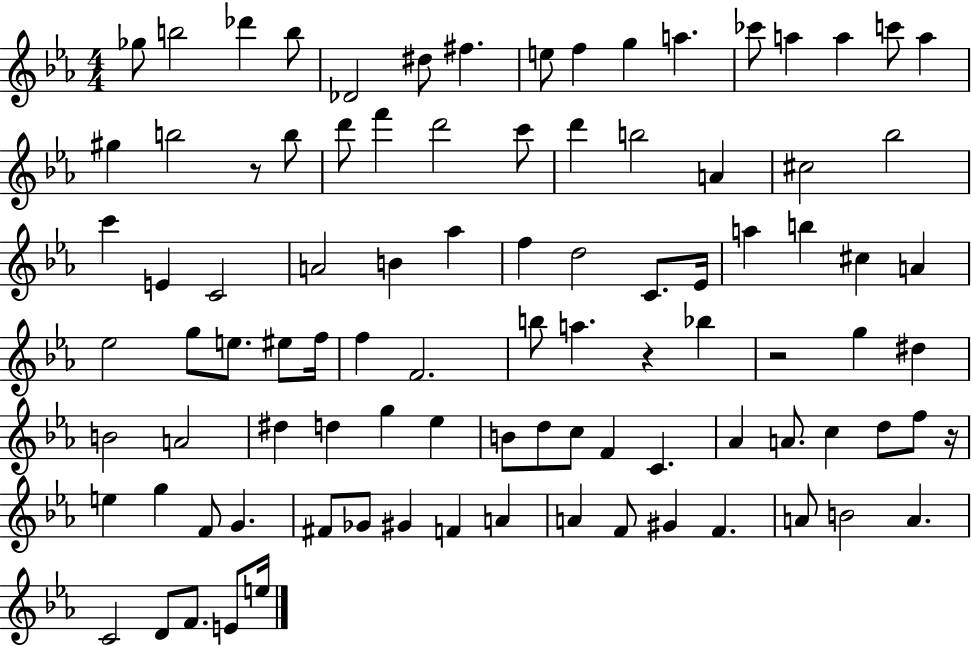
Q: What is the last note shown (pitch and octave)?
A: E5